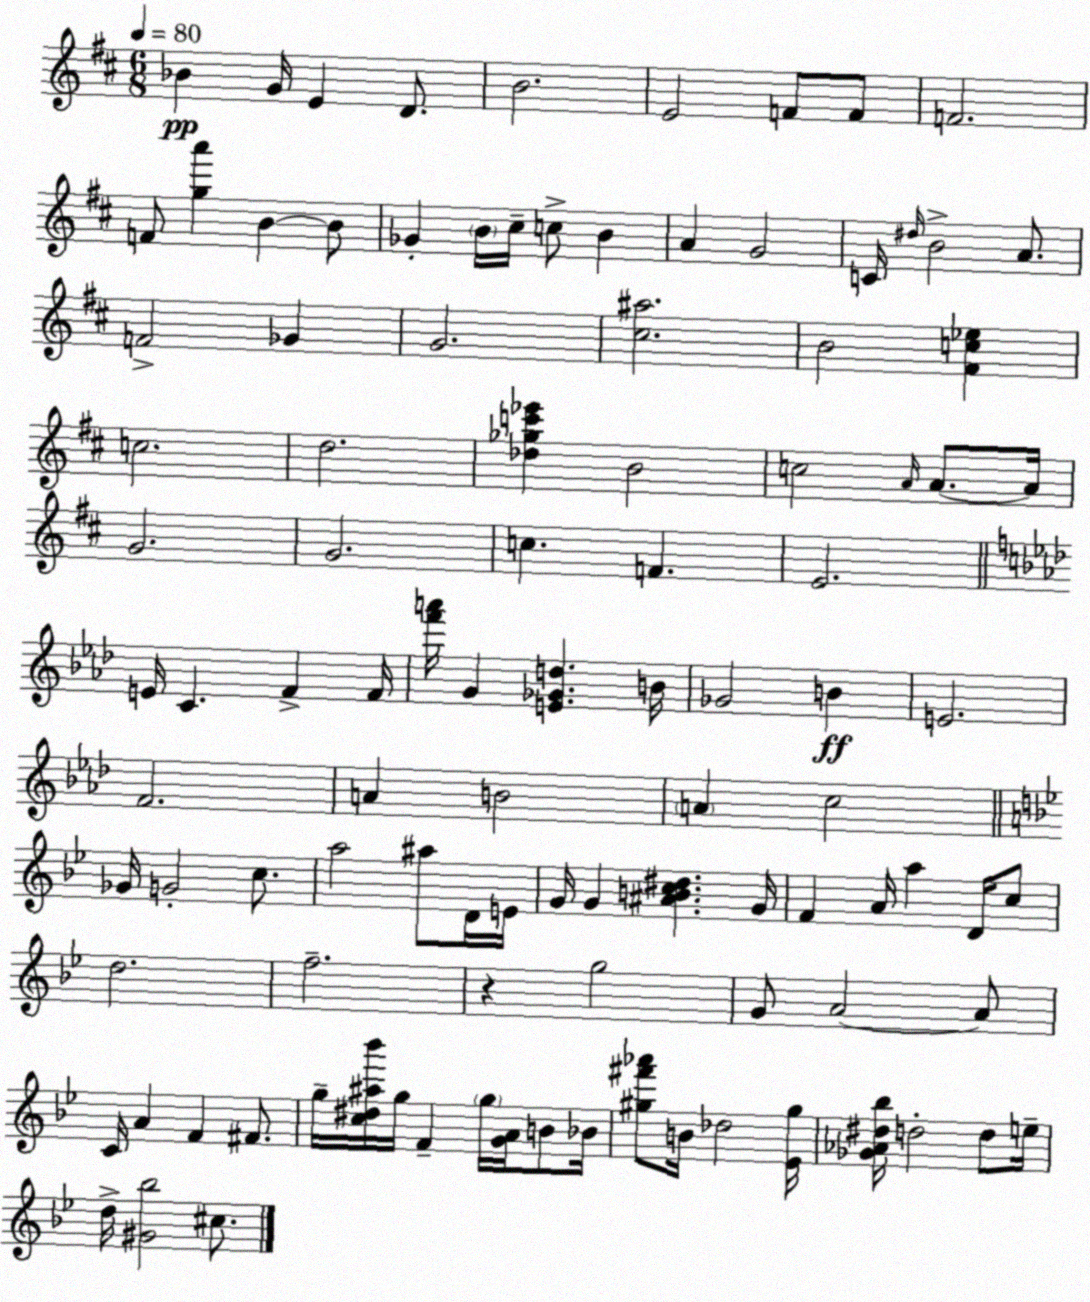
X:1
T:
M:6/8
L:1/8
Q:1/4=80
K:D
!pp!_B2 G/2 E2 D3/2 | B6 | E4 =F =F | =F6 |
=F [ga']2 B2- B | ._G2 B/2 !tenuto!c/2 !accent!=c B2 | A2 G4 | =C/2 {^d/2} !accent!B4 A3/2 |
!accent!=F4 _G2 | G6 | [c^a]6 | B4 [F=c_e]2 |
=c6 | d6 | [_d_g=c'_e']2 B4 | =c4 {A/2} A3/2- A/2 |
G6 | G6 | =c3 =F3 | E6 ||
K:Ab
=E/2 C3 !accent!F2 F/2 | [f'=a']/2 G2 [=E_G=d]3 =B/2 | _G4 !ff!=B2 | =E6 |
F6 | =A2 =B4 | =A2 c4 ||
K:Bb
_G/2 .=G4 c3/2 | a4 ^a D/2 =E/2 | G/2 G2 [^A=Bc^d]3 G/2 | F2 A/2 a2 D/2 c |
d6 | !tenuto!f6 | z2 g4 | G A4- A |
C/2 A2 F2 ^F3/2 | !tenuto!g/2 [c^d^ab']/2 g/2 !tenuto!F2 g/2 [G=A]/2 =B _B/2 | [^g^f'_a'] =B/2 _d4 [E^g]/2 | [_G_A^db]/2 .=d4 =d !tenuto!=e/2 |
!accent!d/2 [^Gb]4 ^c3/2 |]